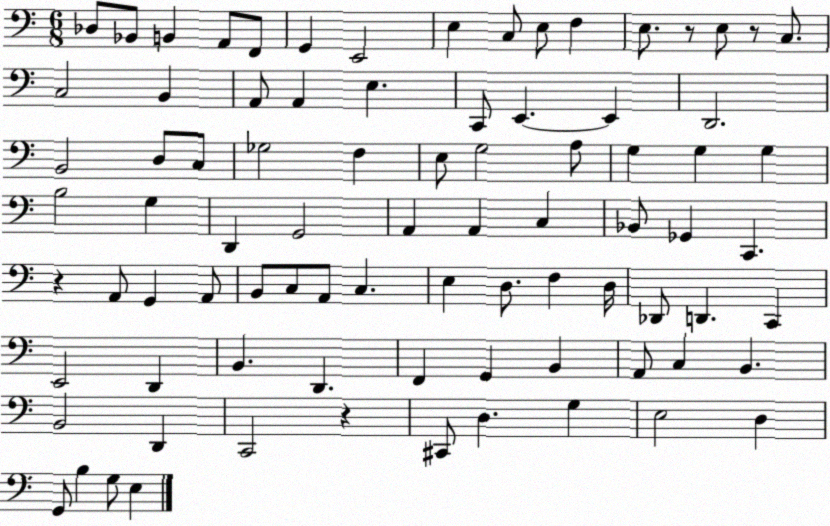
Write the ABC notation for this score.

X:1
T:
M:6/8
L:1/8
K:C clef=bass
_D, _B,, =B,,2 A,, F,, | G,,2 E,,4 | E,2 C, E, F,2 | E,3/2 z E, z C,3/2 |
C,4 B,,2 | A,, A,,2 E,3 | C,, E,,3- E,,2 | D,,6 |
B,,4 D, C, | _G,4 F,2 | E, G,4 A, | G,2 G,2 G,2 |
B,4 G,2 | D,,2 G,,4 | A,,2 A,,2 C,2 | _B,, _G,,2 C,,3 |
z2 A,, G,,2 A,, | B,, C, A,, C,3 | E,2 D,3/2 F,2 D,/2 | _D,, =D,,3 C,,2 |
E,,4 D,,2 | B,,3 D,,3 | F,,2 G,,2 B,,2 | A,, C,2 B,,3 |
B,,4 D,,2 | C,,4 z2 | ^C,, D,3 G,2 | E,4 D,2 |
G,, B,2 G, E,2 |]